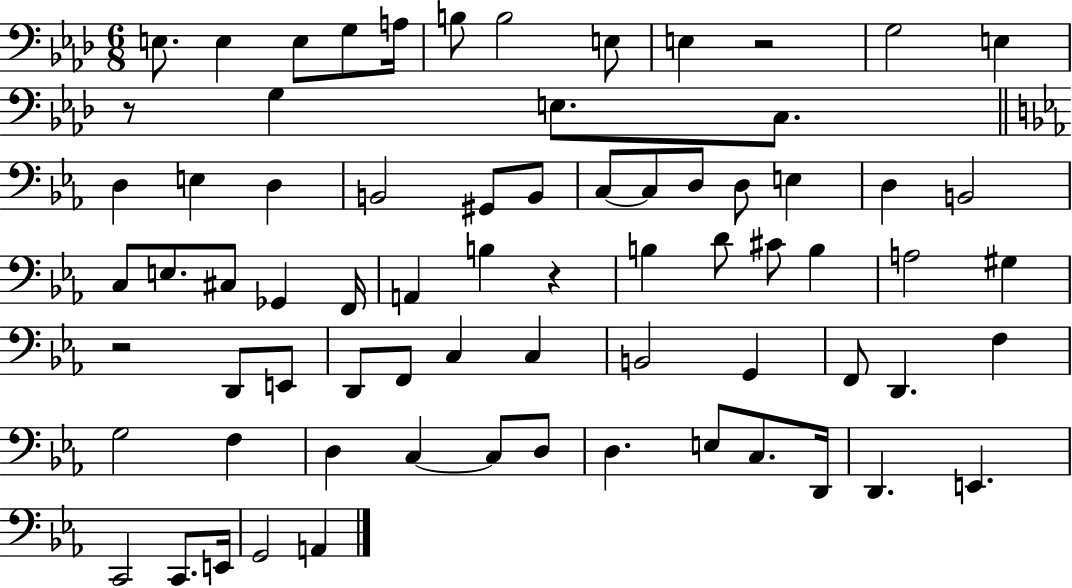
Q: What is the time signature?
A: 6/8